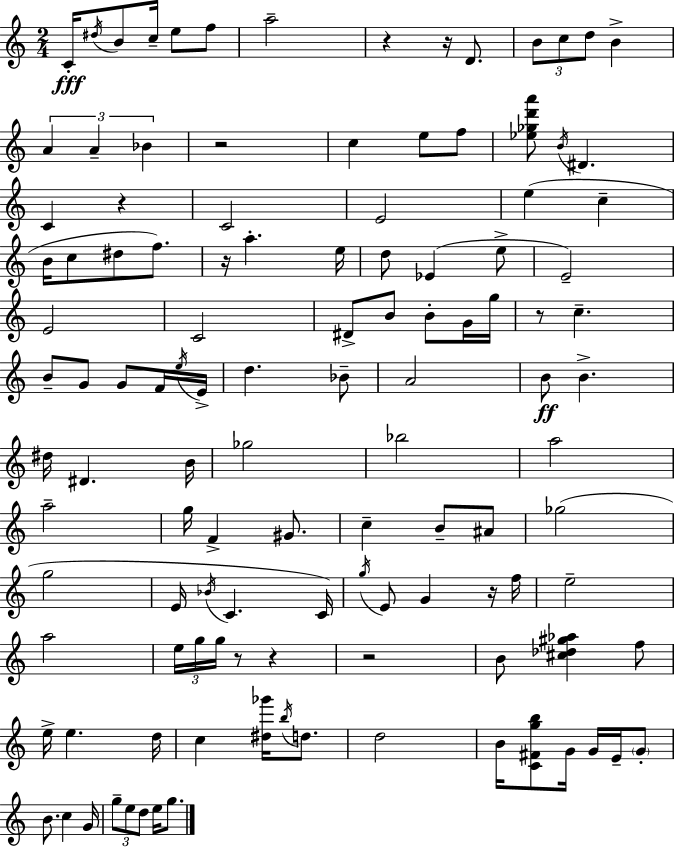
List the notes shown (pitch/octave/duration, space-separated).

C4/s {D#5/s} B4/e C5/s E5/e F5/e A5/h R/q R/s D4/e. 3(B4/e C5/e D5/e) B4/q 3(A4/q A4/q Bb4/q) R/h C5/q E5/e F5/e [Eb5,Gb5,D6,A6]/e {B4/s} D#4/q. C4/q R/q C4/h E4/h E5/q C5/q B4/s C5/e D#5/e F5/e. R/s A5/q. E5/s D5/e Eb4/q E5/e E4/h E4/h C4/h D#4/e B4/e B4/e G4/s G5/s R/e C5/q. B4/e G4/e G4/e F4/s {E5/s} E4/s D5/q. Bb4/e A4/h B4/e B4/q. D#5/s D#4/q. B4/s Gb5/h Bb5/h A5/h A5/h G5/s F4/q G#4/e. C5/q B4/e A#4/e Gb5/h G5/h E4/s {Bb4/s} C4/q. C4/s {G5/s} E4/e G4/q R/s F5/s E5/h A5/h 3(E5/s G5/s G5/s) R/e R/q R/h B4/e [C#5,Db5,G#5,Ab5]/q F5/e E5/s E5/q. D5/s C5/q [D#5,Gb6]/s {B5/s} D5/e. D5/h B4/s [C4,F#4,G5,B5]/e G4/s G4/s E4/s G4/e B4/e. C5/q G4/s 3(G5/e E5/e D5/e) E5/s G5/e.